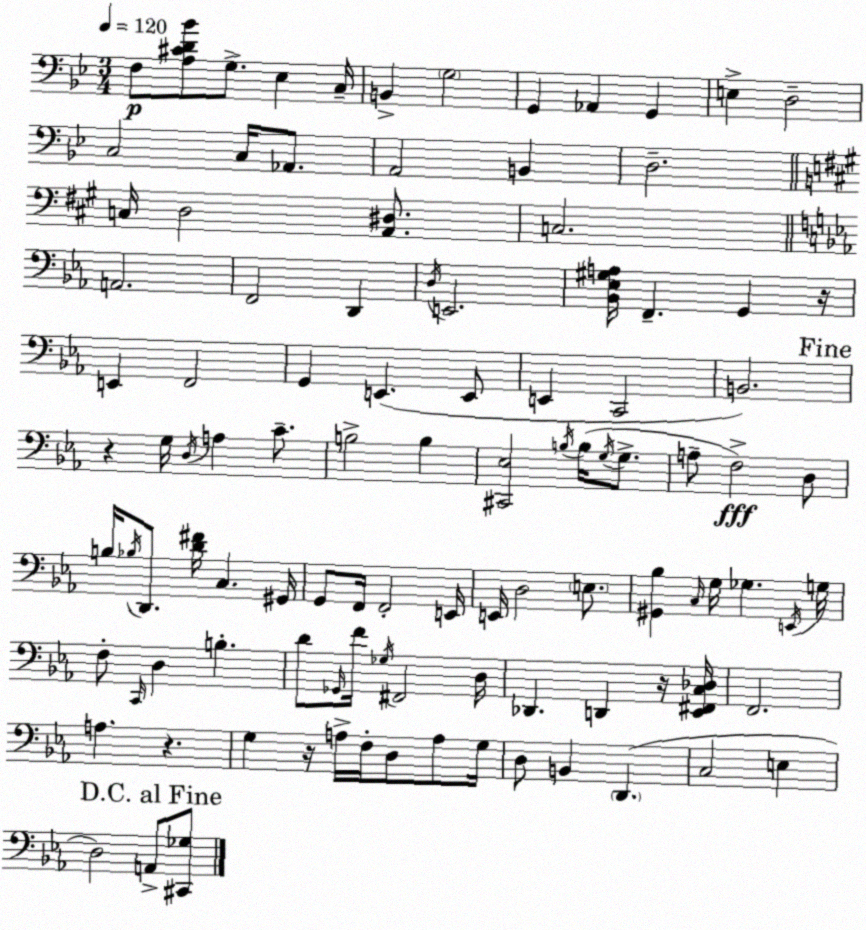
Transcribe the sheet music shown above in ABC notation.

X:1
T:
M:3/4
L:1/8
Q:1/4=120
K:Bb clef=bass
!p!F, [A,^CDB] !accent!G,3/2 E,2 !tenuto!=C,/2 | !accent!=B,,2 G,4 | G,,2 _A,,2 G,,2 | !accent!=E,2 !tenuto!D,4 |
C,4 C,/2 _A,,3/2 | A,,4 =B,,2 | !tenuto!D,6 ||
K:A clef=bass
=C,/2 D,4 [A,,^D,]3/2 | =C,6 ||
K:Cm clef=bass
=A,,6 | F,,4 D,,2 | {/D,/2} =E,,6 | [B,,E,^G,=A,]/2 !tenuto!F,,3 =G,,2 z/2 |
=E,,2 F,,4 | G,,2 (=E,,3 =E,, | =E,,2 C,,4 | =B,,6) "^Fine"|
z2 G,/2 {/D,/2} =A,2 !tenuto!C3/2 | !accent!=B,4 =B,2 | [^C,,E,]4 {/=B,/2} (=B,/2 {/G,/2} !accent!G,3/2 | !tenuto!=A, !fff!!accent!F,4) D, |
=B,/2 {/_B,/2} D,,3/2 [D^F]/2 C,3 ^G,,/2 | G,, F,,/2 .F,,4 =E,,/2 | =E,,/2 D,4 =E,3/2 | [^G,,B,]2 {C,/2} =G,/2 _G,3 {/=E,,/2} =G,/2 |
.F, {C,,/2} D,2 .=B,3 | D {_G,,/2} F/2 {/_G,/2} ^F,,4 D,/2 | _D,,3 =D,,2 z/2 [E,,^F,,C,_D,]/2 | F,,6 |
=A,3 z3 | G,2 z/2 !accent!=A,/2 .F,/2 D, =A, G,/2 | D, =B,,2 (D,,3 | C,4 =E,2 |
D,4) !accent!=A,, [^C,,_G,] "^D.C. al Fine"|]